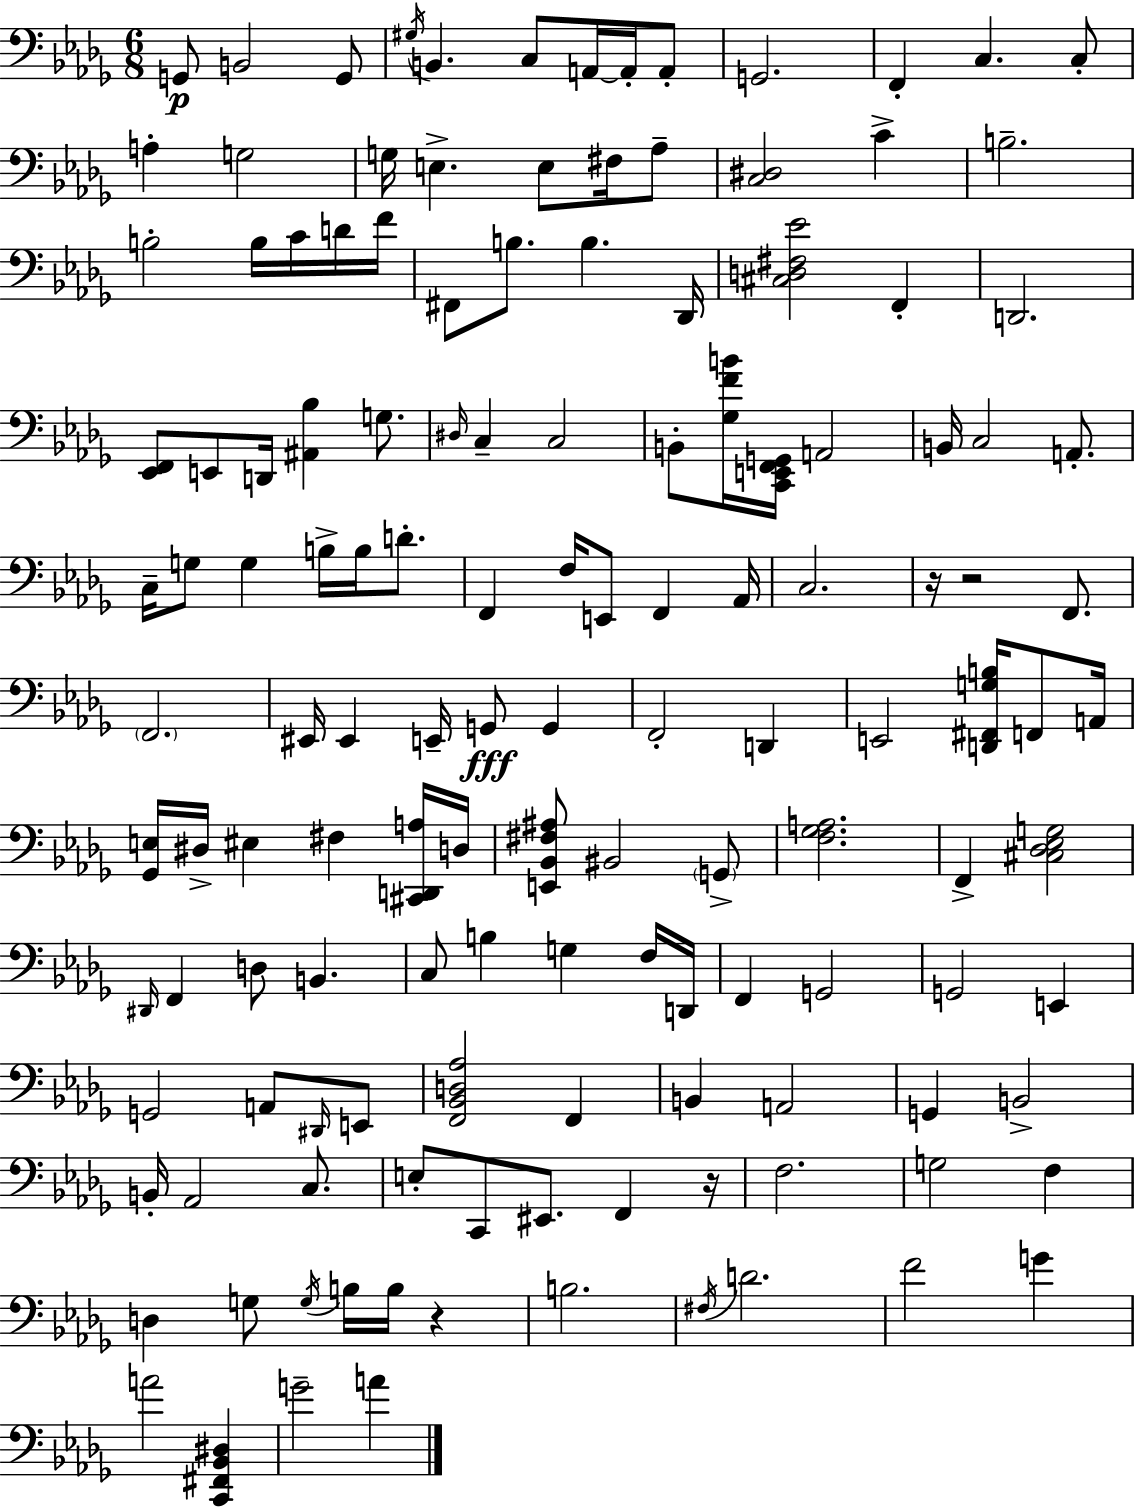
{
  \clef bass
  \numericTimeSignature
  \time 6/8
  \key bes \minor
  g,8\p b,2 g,8 | \acciaccatura { gis16 } b,4. c8 a,16~ a,16-. a,8-. | g,2. | f,4-. c4. c8-. | \break a4-. g2 | g16 e4.-> e8 fis16 aes8-- | <c dis>2 c'4-> | b2.-- | \break b2-. b16 c'16 d'16 f'16 | fis,8 b8. b4. des,16 | <cis d fis ees'>2 f,4-. | d,2. | \break <ees, f,>8 e,8 d,16 <ais, bes>4 g8. | \grace { dis16 } c4-- c2 | b,8-. <ges f' b'>16 <c, e, f, g,>16 a,2 | b,16 c2 a,8.-. | \break c16-- g8 g4 b16-> b16 d'8.-. | f,4 f16 e,8 f,4 aes,16 | c2. | r16 r2 f,8. | \break \parenthesize f,2. | eis,16 eis,4 e,16-- g,8\fff g,4 | f,2-. d,4 | e,2 <d, fis, g b>16 f,8 a,16 | \break <ges, e>16 dis16-> eis4 fis4 <cis, d, a>16 d16 | <e, bes, fis ais>8 bis,2 \parenthesize g,8-> | <f ges a>2. | f,4-> <cis des ees g>2 | \break \grace { dis,16 } f,4 d8 b,4. | c8 b4 g4 f16 d,16 | f,4 g,2 | g,2 e,4 | \break g,2 a,8 \grace { dis,16 } e,8 | <f, bes, d aes>2 f,4 | b,4 a,2 | g,4 b,2-> | \break b,16-. aes,2 c8. | e8-. c,8 eis,8. f,4 r16 | f2. | g2 f4 | \break d4 g8 \acciaccatura { g16 } b16 b16 r4 | b2. | \acciaccatura { fis16 } d'2. | f'2 g'4 | \break a'2 <c, fis, bes, dis>4 | g'2-- a'4 | \bar "|."
}